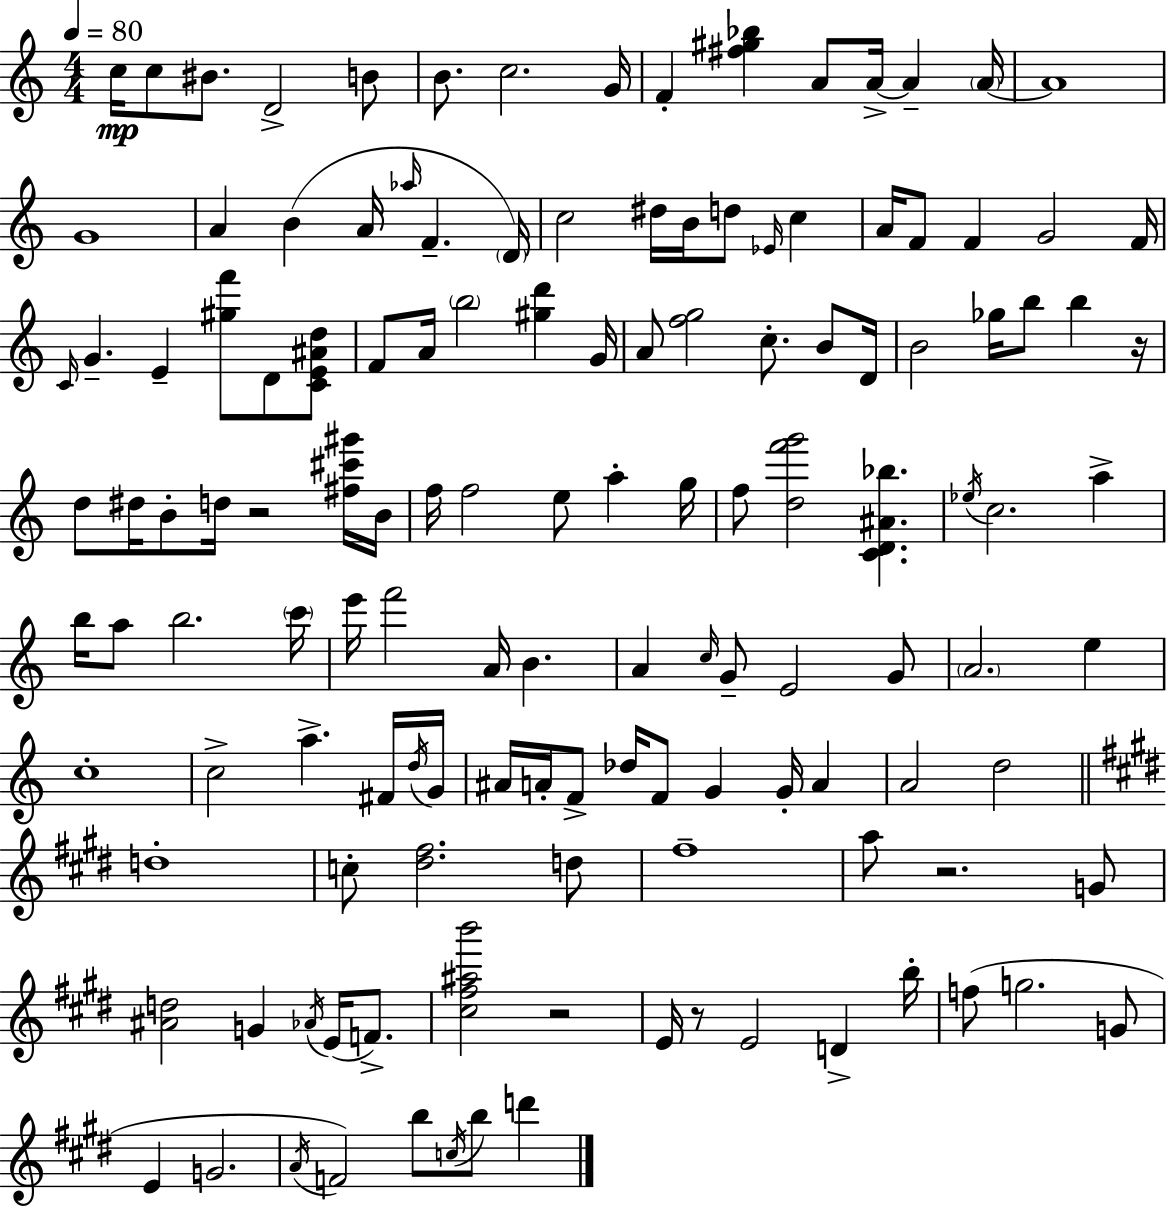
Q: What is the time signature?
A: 4/4